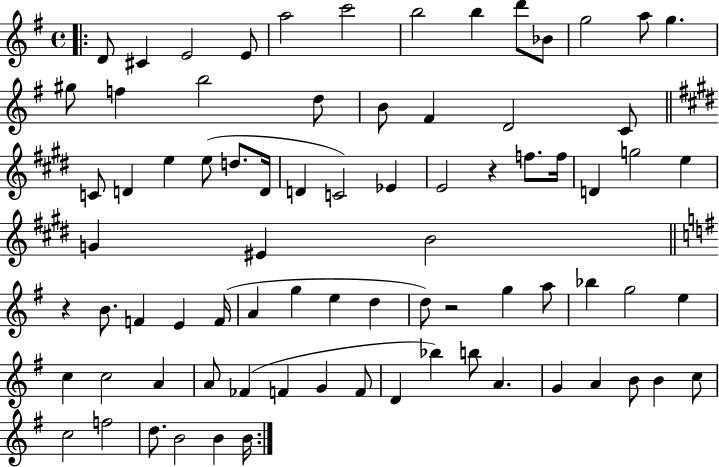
{
  \clef treble
  \time 4/4
  \defaultTimeSignature
  \key g \major
  \repeat volta 2 { \bar ".|:" d'8 cis'4 e'2 e'8 | a''2 c'''2 | b''2 b''4 d'''8 bes'8 | g''2 a''8 g''4. | \break gis''8 f''4 b''2 d''8 | b'8 fis'4 d'2 c'8 | \bar "||" \break \key e \major c'8 d'4 e''4 e''8( d''8. d'16 | d'4 c'2) ees'4 | e'2 r4 f''8. f''16 | d'4 g''2 e''4 | \break g'4 eis'4 b'2 | \bar "||" \break \key g \major r4 b'8. f'4 e'4 f'16( | a'4 g''4 e''4 d''4 | d''8) r2 g''4 a''8 | bes''4 g''2 e''4 | \break c''4 c''2 a'4 | a'8 fes'4( f'4 g'4 f'8 | d'4 bes''4) b''8 a'4. | g'4 a'4 b'8 b'4 c''8 | \break c''2 f''2 | d''8. b'2 b'4 b'16 | }
}